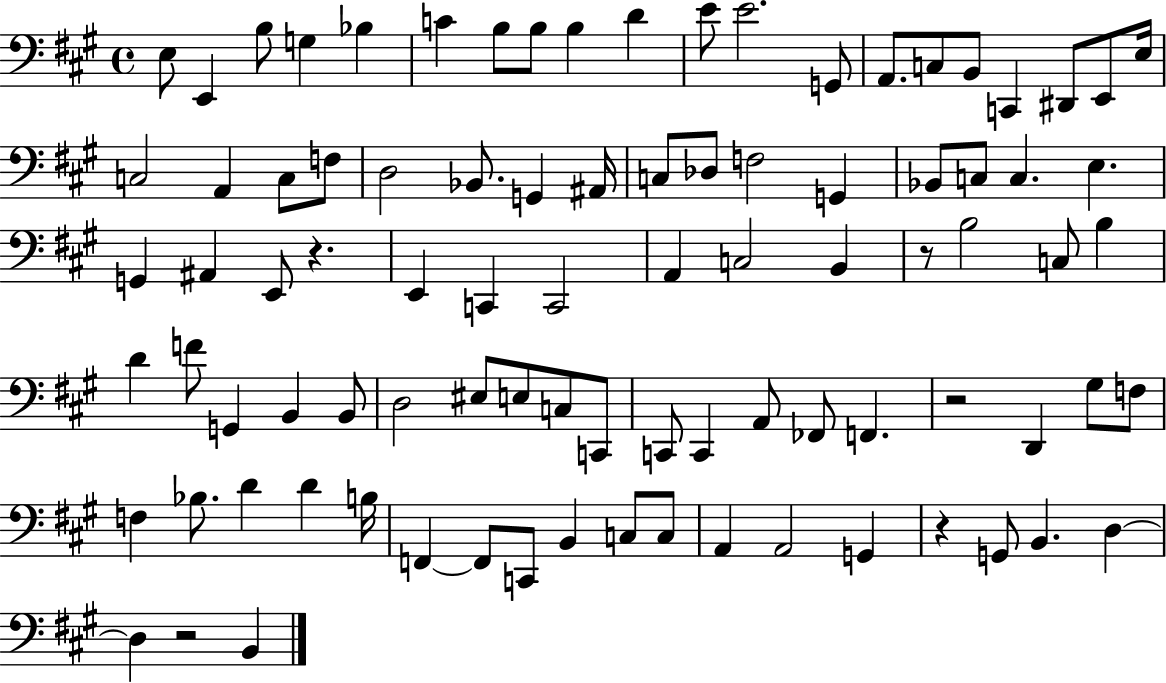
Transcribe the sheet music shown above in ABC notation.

X:1
T:
M:C
L:1/8
K:A clef=bass
E, E,,2 B, =G,2 _B,2 | =C2 B, B, B,2 D2 | E E6 =G,, | A,,3/2 =C, B,, =C,,2 ^D,, E,, E,/2 |
=C,4 A,,2 =C, =F, | D,4 _B,,3/2 =G,,2 ^A,,/2 | =C, _D, =F,4 =G,,2 | _B,, =C, =C,3 E,3 |
=G,,2 ^A,,2 E,, z3 | E,,2 =C,,2 =C,,4 | A,,2 =C,4 B,,2 | z B,4 =C, B,2 |
D2 =F =G,,2 B,,2 B,, | D,4 ^E, =E, =C, =C,, | =C,, =C,,2 A,, _F,, =F,,3 | z4 D,,2 G, =F, |
=F,2 _B,3/2 D2 D2 =B,/2 | =F,,2- =F,, =C,, B,,2 =C, =C, | A,,2 A,,4 =G,,2 | z2 =G,, B,,3 D,2- |
D,2 z4 B,,2 |]